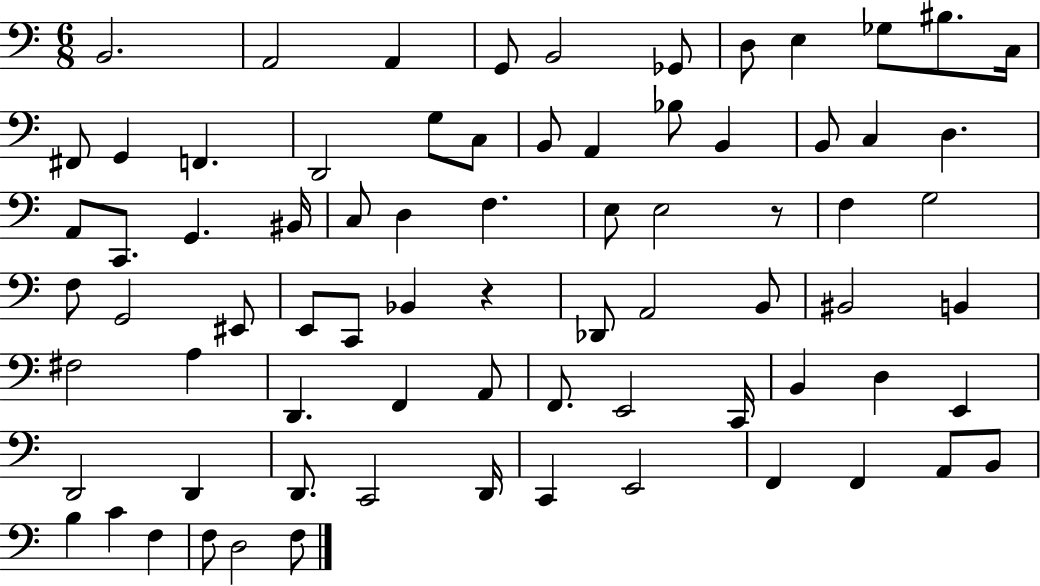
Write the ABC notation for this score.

X:1
T:
M:6/8
L:1/8
K:C clef=bass
B,,6 | A,,4 A,,2 | G,, B,,4 _G,, | D, E,2 _G, ^B,3/2 C,/2 |
^F,, G,,2 =F,,3 | D,,4 G, C, | B,, A,,2 _B, =B,,2 | B,, C,2 D,3 |
A,, C,,3/2 G,,3 ^B,,/2 | C, D,2 F,3 | E, E,4 z | F,2 G,4 |
F, G,,4 ^E,, | E,, C,, _B,,2 z2 | _D,, A,,4 B,, | ^B,,4 =B,,2 |
^F,4 A,2 | D,,3 F,,2 A,, | F,,3/2 E,,4 C,,/2 | B,,2 D,2 E,,2 |
D,,4 D,,2 | D,,3/2 C,,4 D,,/2 | C,,2 E,,4 | F,,2 F,,2 A,, B,, |
B,2 C2 F,2 | F, D,4 F, |]